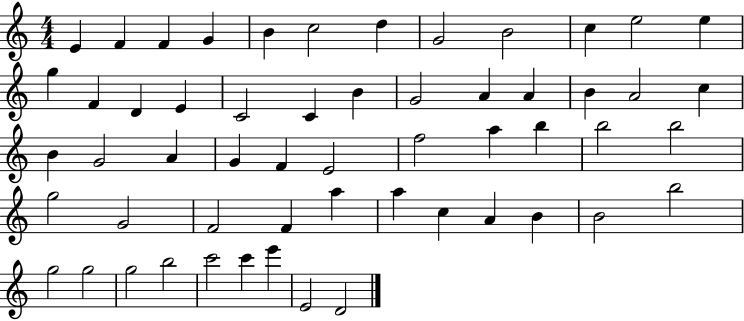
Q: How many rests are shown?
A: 0